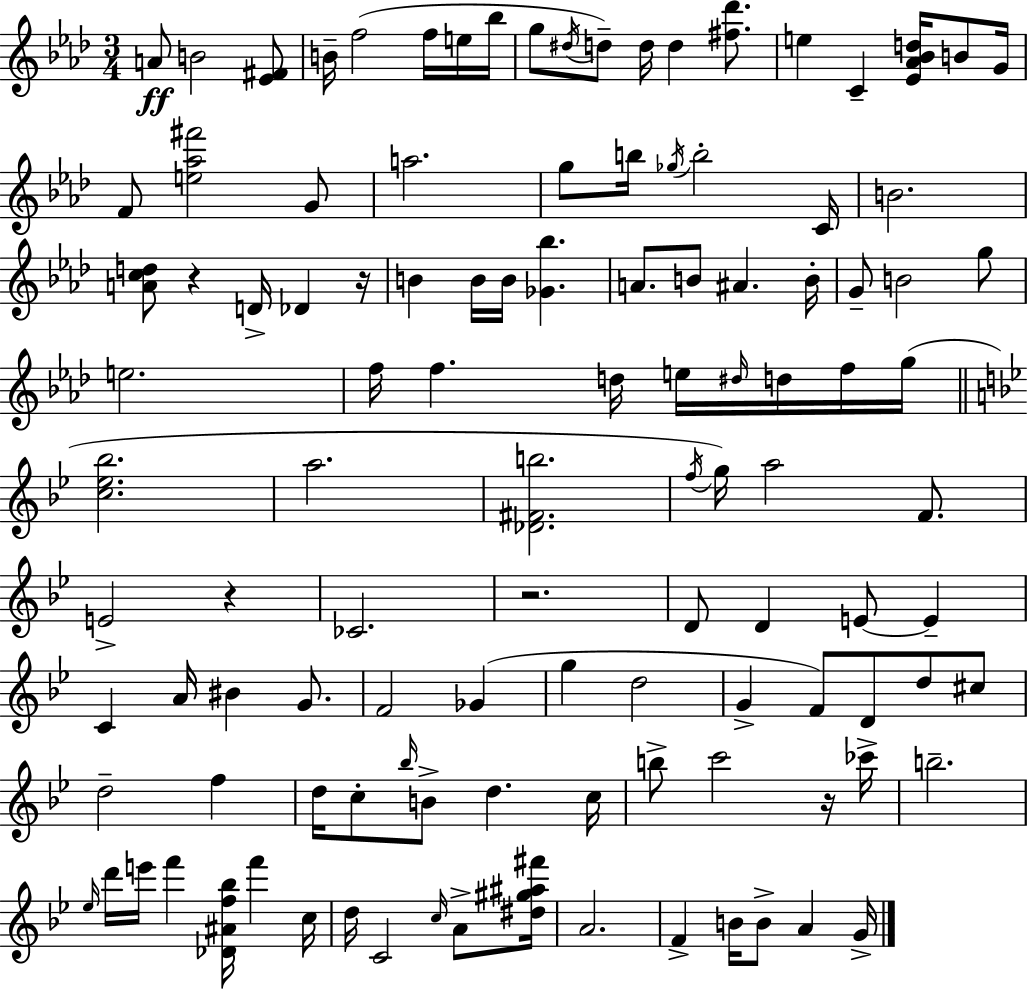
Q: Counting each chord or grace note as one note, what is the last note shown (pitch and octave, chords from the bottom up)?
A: G4